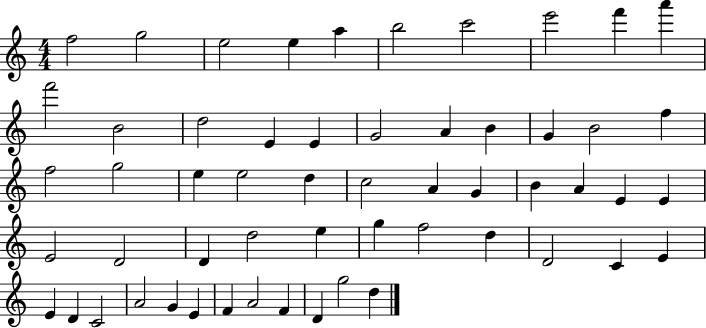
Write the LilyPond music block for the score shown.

{
  \clef treble
  \numericTimeSignature
  \time 4/4
  \key c \major
  f''2 g''2 | e''2 e''4 a''4 | b''2 c'''2 | e'''2 f'''4 a'''4 | \break f'''2 b'2 | d''2 e'4 e'4 | g'2 a'4 b'4 | g'4 b'2 f''4 | \break f''2 g''2 | e''4 e''2 d''4 | c''2 a'4 g'4 | b'4 a'4 e'4 e'4 | \break e'2 d'2 | d'4 d''2 e''4 | g''4 f''2 d''4 | d'2 c'4 e'4 | \break e'4 d'4 c'2 | a'2 g'4 e'4 | f'4 a'2 f'4 | d'4 g''2 d''4 | \break \bar "|."
}